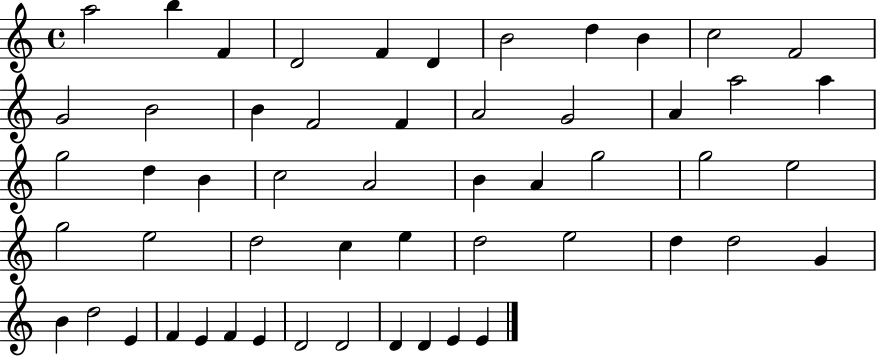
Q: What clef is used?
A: treble